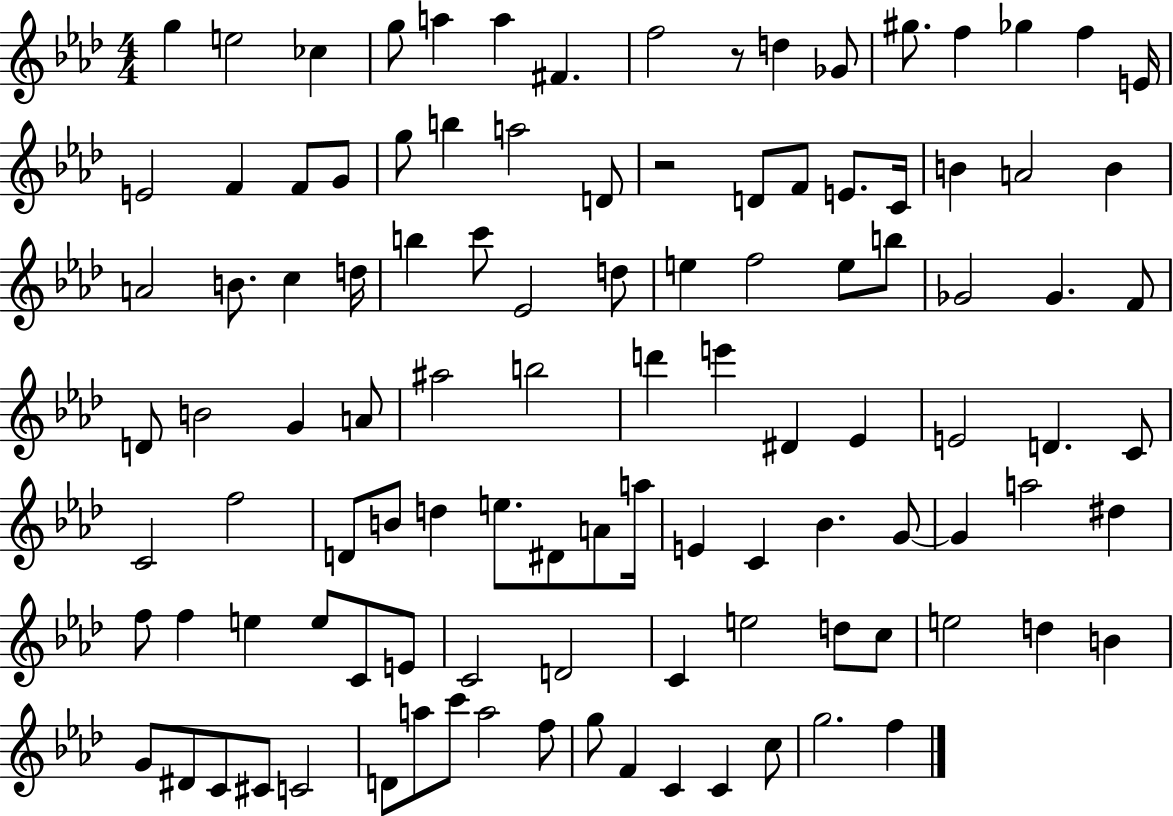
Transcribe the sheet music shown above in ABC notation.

X:1
T:
M:4/4
L:1/8
K:Ab
g2 =e4 _c2 | g =a2 =a2 ^F3 | f4 z =d2 _G | ^g3/2 f2 _g2 f2 =E/2 |
=E4 F2 F G | g =b2 =a4 =D | z4 =D F =E3/2 C/2 | =B2 =A4 =B2 |
=A4 =B3/2 c2 =d/2 | =b2 c' E4 =d | =e2 f4 =e =b | _G4 _G3 F |
=D =B4 G2 =A | ^a4 =b4 | =d'2 =e'2 ^D2 _E2 | =E4 =D3 C |
C4 f4 | =D =B =d2 =e3/2 ^D =A =a/2 | =E2 C2 B3 G- | G2 =a4 ^d2 |
f f2 =e2 =e C =E | C4 =D4 | C2 =e4 =d c | =e4 =d2 =B2 |
G ^D C ^C =C4 | =D =a c' =a4 f | g F2 C2 C2 c | g6 f2 |]